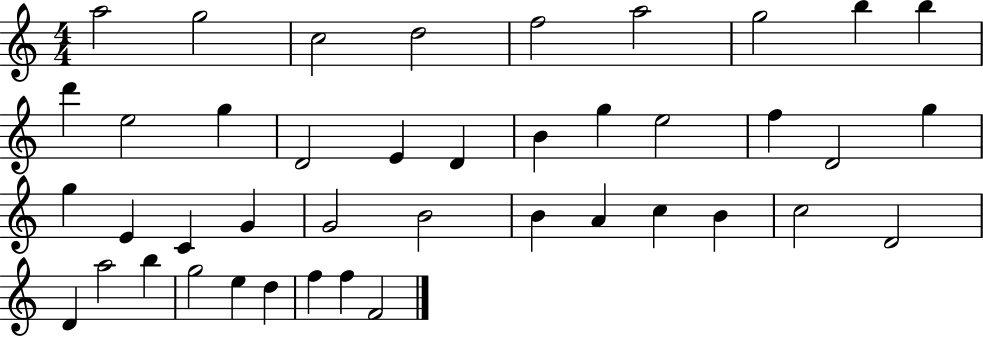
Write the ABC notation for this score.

X:1
T:
M:4/4
L:1/8
K:C
a4 g4 | c4 d4 | f4 a4 | g4 b2 b2 |
d'2 e4 g2 | D4 E2 D2 | B2 g2 e4 | f2 D4 g2 |
g2 E2 C2 G2 | G4 B4 | B2 A2 c2 B2 | c4 D4 |
D2 a4 b2 | g4 e2 d2 | f2 f2 F4 |]